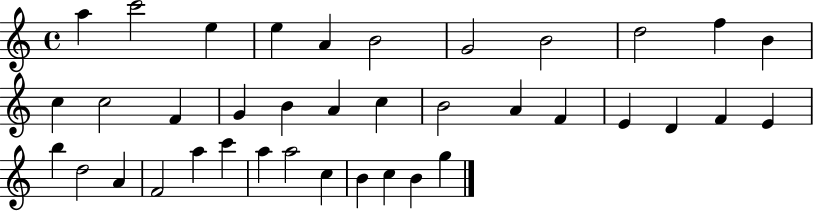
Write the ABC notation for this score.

X:1
T:
M:C
L:1/8
K:C
a2 c'4 e2 | e2 A2 B4 | G4 B4 | d4 f2 B2 |
c2 c4 F2 | G2 B2 A2 c2 | B4 A2 F2 | E2 D2 F2 E2 |
b2 d4 A2 | F4 a2 c'2 | a2 a4 c2 | B2 c2 B2 g2 |]